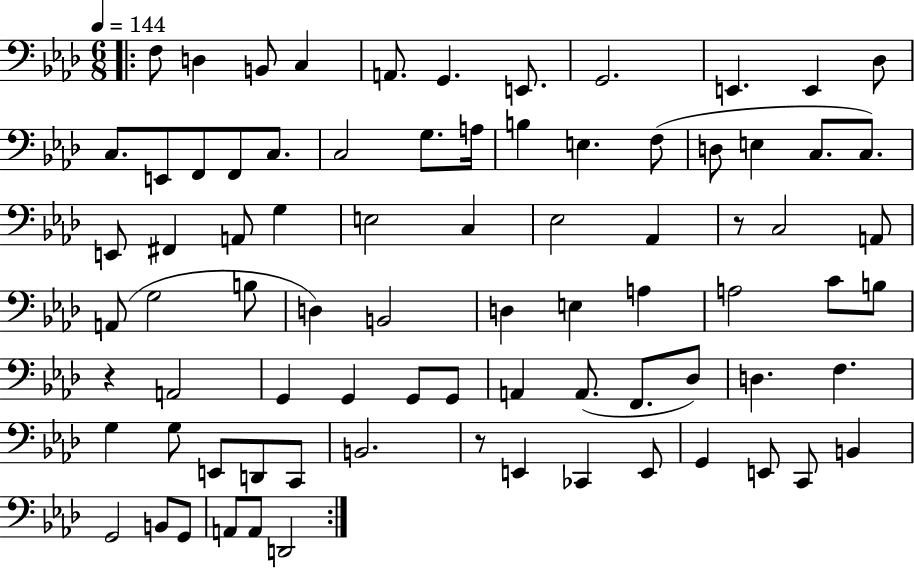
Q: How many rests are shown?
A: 3